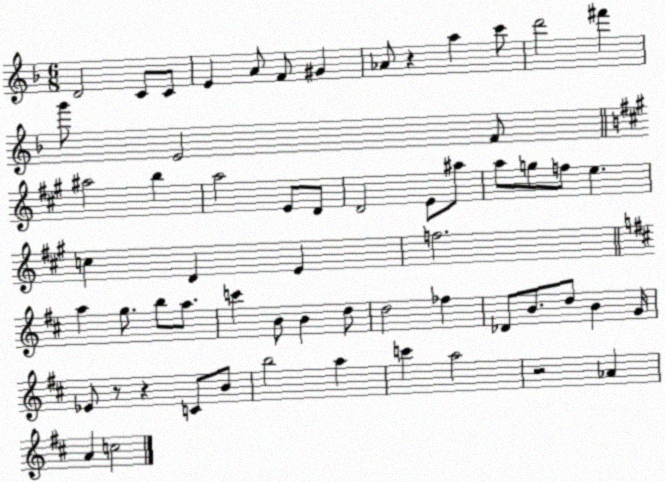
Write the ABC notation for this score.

X:1
T:
M:6/8
L:1/8
K:F
D4 C C | E2 A F ^G2 | _A z2 =a2 c' | d'4 ^f'2 |
g' E4 F ||
K:A
^a4 b2 | a4 E D | D4 E ^a | a =g =f e3 |
=c2 D2 E2 | =f6 ||
K:D
a2 g3/2 b a3/2 | =c'2 B B2 d | d4 _f2 | _D B3/2 =d B2 G/2 |
_E z z2 =C B | b4 a2 | =c'2 a4 | z4 _A2 |
A2 =c4 |]